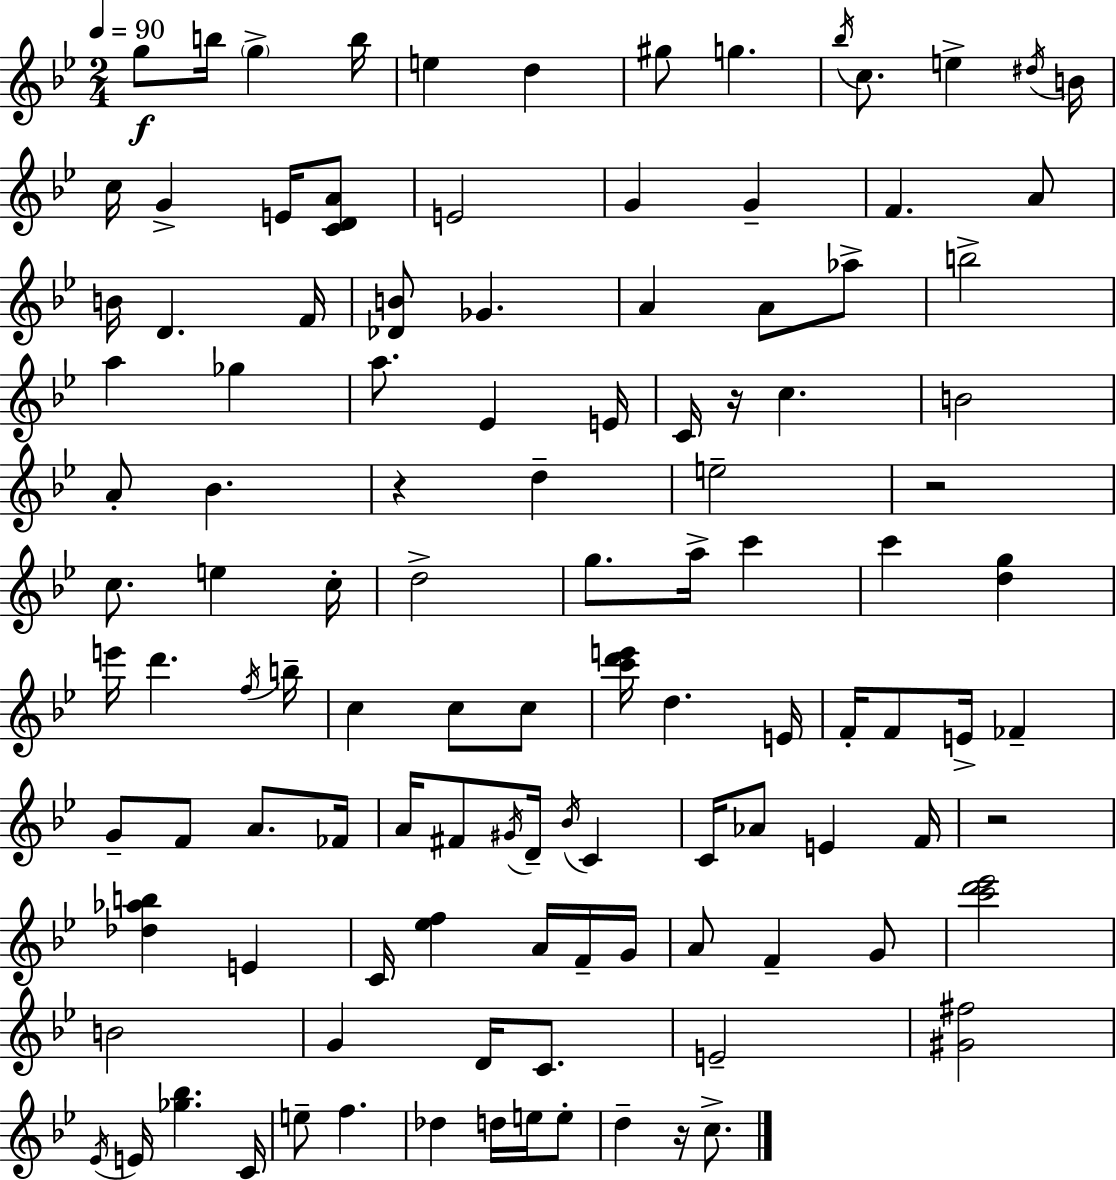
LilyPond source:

{
  \clef treble
  \numericTimeSignature
  \time 2/4
  \key g \minor
  \tempo 4 = 90
  g''8\f b''16 \parenthesize g''4-> b''16 | e''4 d''4 | gis''8 g''4. | \acciaccatura { bes''16 } c''8. e''4-> \acciaccatura { dis''16 } b'16 | \break c''16 g'4-> e'16 <c' d' a'>8 | e'2 | g'4 g'4-- | f'4. a'8 | \break b'16 d'4. f'16 | <des' b'>8 ges'4. | a'4 a'8 aes''8-> | b''2-> | \break a''4 ges''4 | a''8. ees'4 e'16 | c'16 r16 c''4. | b'2 | \break a'8-. bes'4. | r4 d''4-- | e''2-- | r2 | \break c''8. e''4 c''16-. | d''2-> | g''8. a''16-> c'''4 | c'''4 <d'' g''>4 | \break e'''16 d'''4. \acciaccatura { f''16 } b''16-- | c''4 c''8 c''8 | <c''' d''' e'''>16 d''4. e'16 | f'16-. f'8 e'16-> fes'4-- | \break g'8-- f'8 a'8. fes'16 | a'16 fis'8 \acciaccatura { gis'16 } d'16-- \acciaccatura { bes'16 } c'4 | c'16 aes'8 e'4 f'16 | r2 | \break <des'' aes'' b''>4 e'4 | c'16 <ees'' f''>4 a'16 f'16-- g'16 | a'8 f'4-- g'8 | <c''' d''' ees'''>2 | \break b'2 | g'4 d'16 c'8. | e'2-- | <gis' fis''>2 | \break \acciaccatura { ees'16 } e'16 <ges'' bes''>4. c'16 | e''8-- f''4. | des''4 d''16 e''16 e''8-. | d''4-- r16 c''8.-> | \break \bar "|."
}